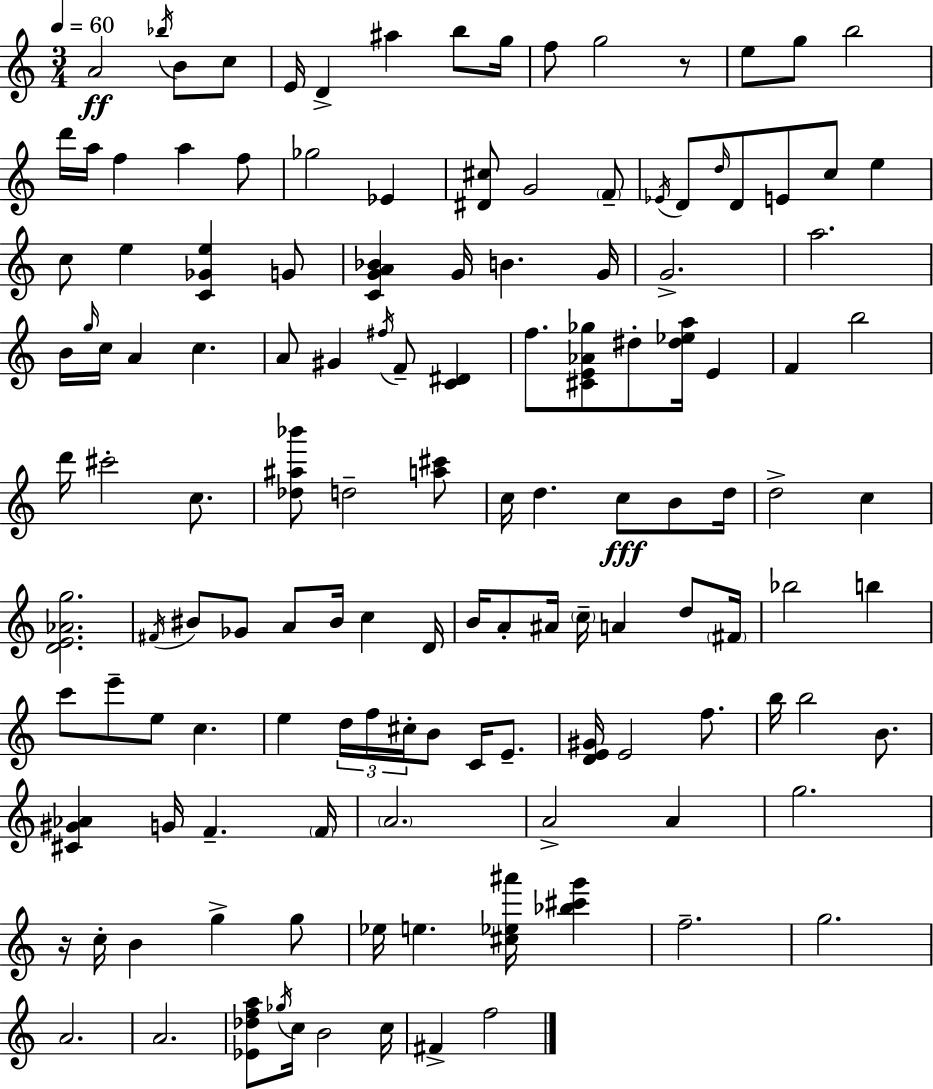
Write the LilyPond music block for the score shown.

{
  \clef treble
  \numericTimeSignature
  \time 3/4
  \key c \major
  \tempo 4 = 60
  a'2\ff \acciaccatura { bes''16 } b'8 c''8 | e'16 d'4-> ais''4 b''8 g''16 | f''8 g''2 r8 | e''8 g''8 b''2 | \break d'''16 a''16 f''4 a''4 f''8 | ges''2 ees'4 | <dis' cis''>8 g'2 \parenthesize f'8-- | \acciaccatura { ees'16 } d'8 \grace { d''16 } d'8 e'8 c''8 e''4 | \break c''8 e''4 <c' ges' e''>4 g'8 | <c' g' a' bes'>4 g'16 b'4. g'16 | g'2.-> | a''2. | \break b'16 \grace { g''16 } c''16 a'4 c''4. | a'8 gis'4 \acciaccatura { fis''16 } f'8-- <c' dis'>4 | f''8. <cis' e' aes' ges''>8 dis''8-. <dis'' ees'' a''>16 e'4 | f'4 b''2 | \break d'''16 cis'''2-. c''8. | <des'' ais'' bes'''>8 d''2-- <a'' cis'''>8 | c''16 d''4. c''8\fff b'8 d''16 | d''2-> c''4 | \break <d' e' aes' g''>2. | \acciaccatura { fis'16 } bis'8 ges'8 a'8 bis'16 c''4 d'16 | b'16 a'8-. ais'16 \parenthesize c''16-- a'4 d''8 \parenthesize fis'16 | bes''2 b''4 | \break c'''8 e'''8-- e''8 c''4. | e''4 \tuplet 3/2 { d''16 f''16 cis''16-. } b'8 c'16 e'8.-- | <d' e' gis'>16 e'2 f''8. | b''16 b''2 b'8. | \break <cis' gis' aes'>4 g'16 f'4.-- \parenthesize f'16 | \parenthesize a'2. | a'2-> a'4 | g''2. | \break r16 c''16-. b'4 g''4-> g''8 | ees''16 e''4. <cis'' ees'' ais'''>16 <bes'' cis''' g'''>4 | f''2.-- | g''2. | \break a'2. | a'2. | <ees' des'' f'' a''>8 \acciaccatura { ges''16 } c''16 b'2 c''16 | fis'4-> f''2 | \break \bar "|."
}